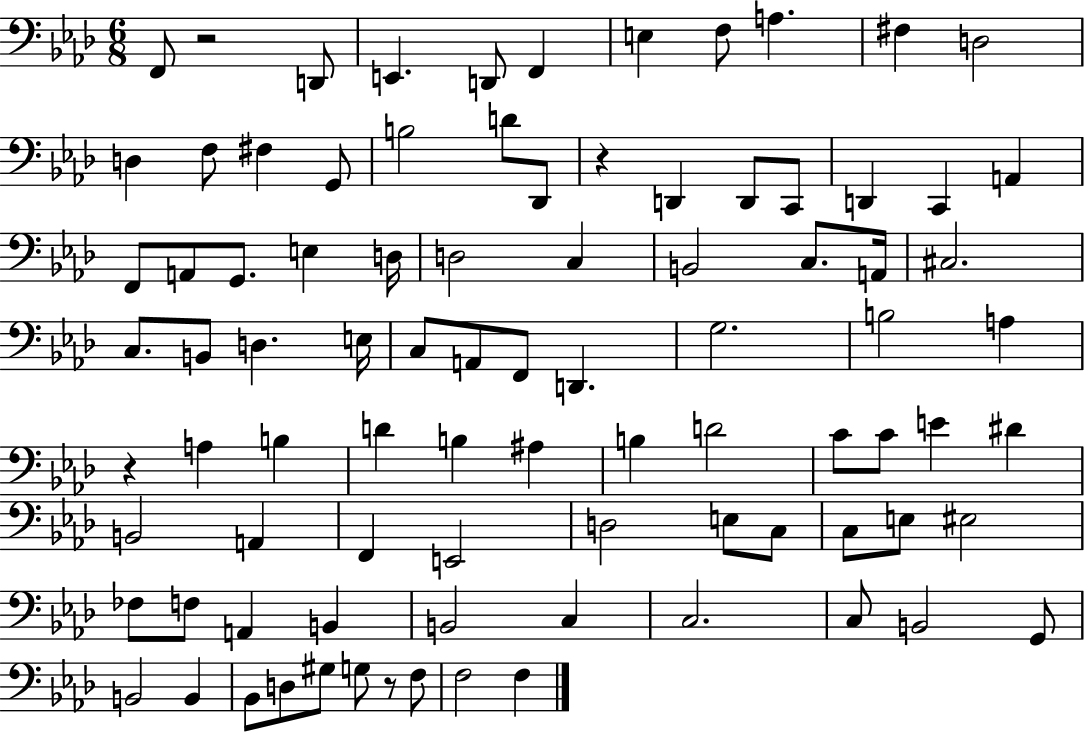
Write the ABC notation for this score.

X:1
T:
M:6/8
L:1/8
K:Ab clef=bass
F,, z4 =D,, | =E,,3 =D,, F,,2 | =E,2 F, =A,3 | ^F,2 =D,4 |
=D,2 F, ^F,2 G,, | =B,4 =D _D,, | z2 =D,,2 =D,, C,, | =D,,2 C,,2 =A,,2 |
F,, =A,, G,,3/2 =E,2 =D,/2 | =D,4 C,2 | =B,,4 C,3/2 =A,,/2 | ^C,6 |
C,3/2 =B,, =D,3 =E,/2 | C, =A,, F,, =D,,3 | G,6 | =B,4 =A,2 |
z2 =A,2 =B,2 | =D2 =B,2 ^A,2 | =B,2 =D4 | C C =E2 ^D2 |
=B,,4 =A,,2 | F,,2 =E,,4 | =D,4 =E, C, | C, =E, ^E,4 |
_F, =F, =A,,2 =B,,2 | =B,,4 C,2 | C,6 | C, =B,,4 G,, |
=B,,4 =B,,2 | B,, =D, ^G, =G, z F, | F,4 F,2 |]